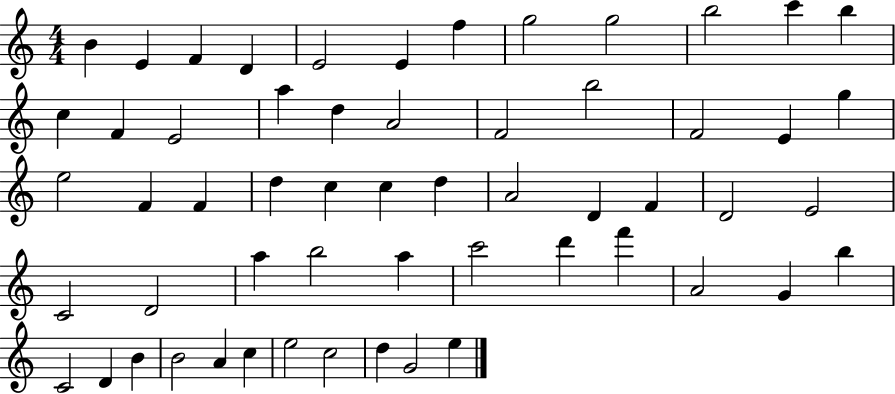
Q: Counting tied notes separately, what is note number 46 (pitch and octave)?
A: B5